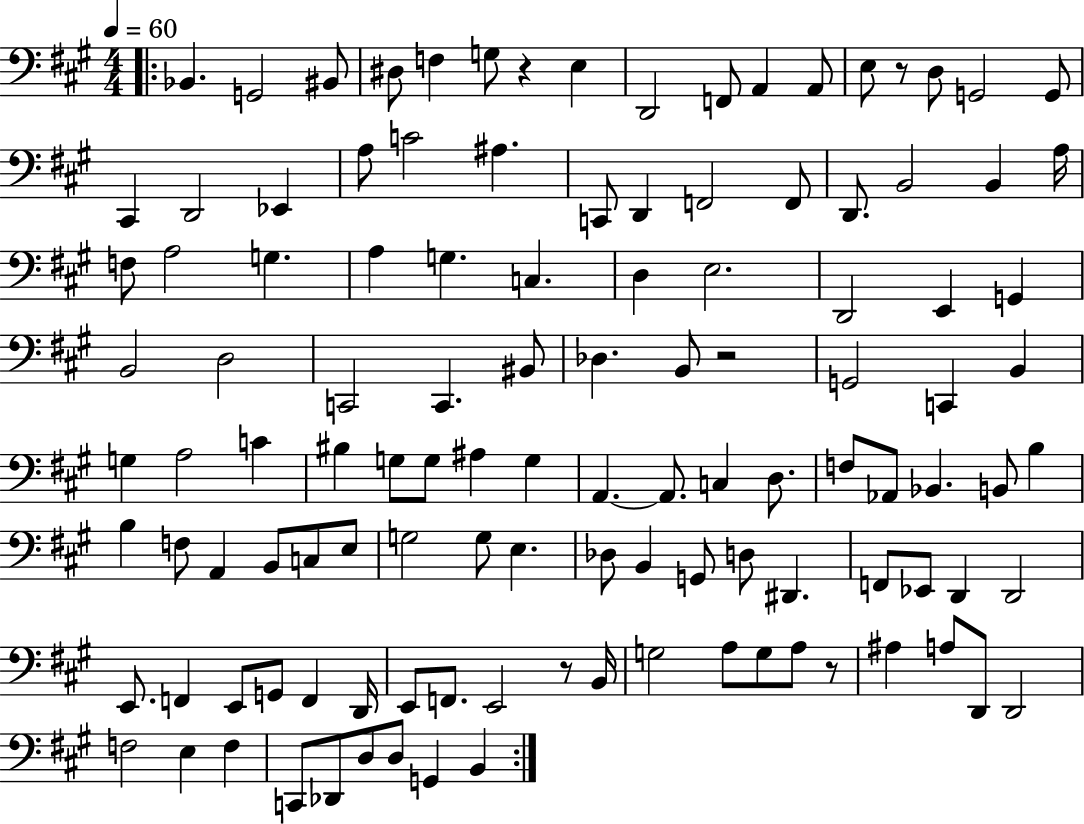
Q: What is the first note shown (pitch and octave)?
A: Bb2